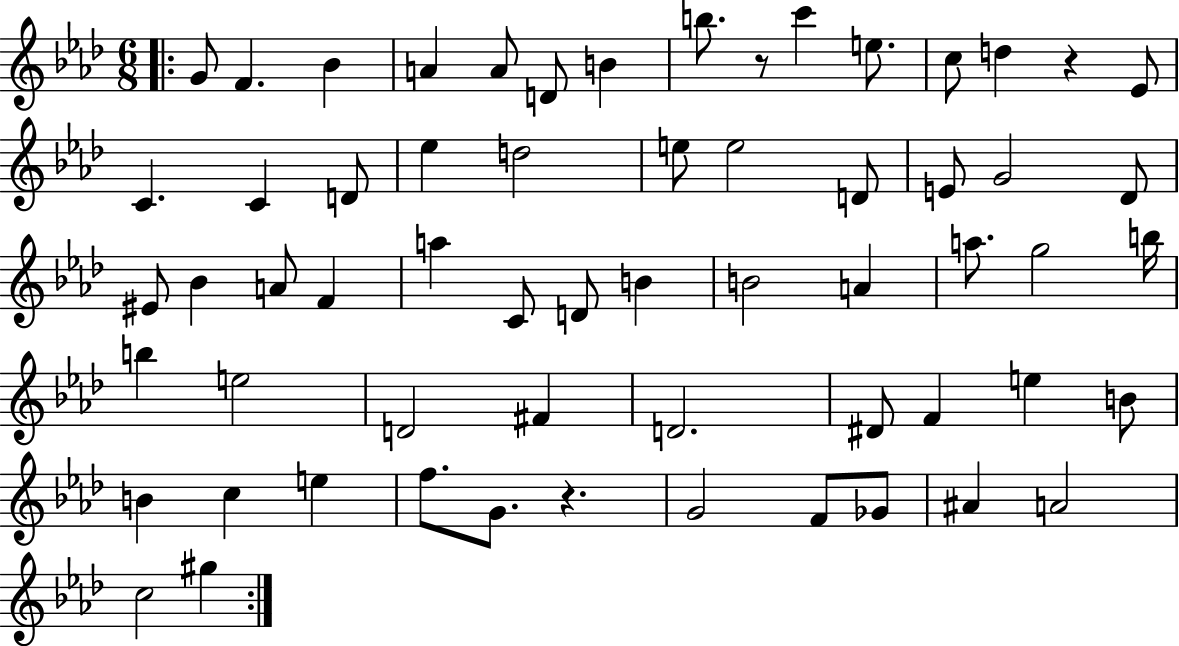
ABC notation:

X:1
T:
M:6/8
L:1/8
K:Ab
|: G F3 B2 | =A2 =A =D =B2 | =b3/2 z c'2 =e3/2 | c =d2 z2 E |
C3 C2 =D | e2 =d4 | =e =e4 =D | =E G4 D |
^E B2 =A F2 | =a2 C =D =B2 | =B4 =A2 | =a3/2 g4 =b/2 |
=b2 =e4 | =D4 ^F2 | =D6 | ^D F2 =e2 =B |
=B2 c2 =e2 | f3/2 G3/2 z3 | G4 F _G | ^A2 =A4 |
c4 ^g2 :|